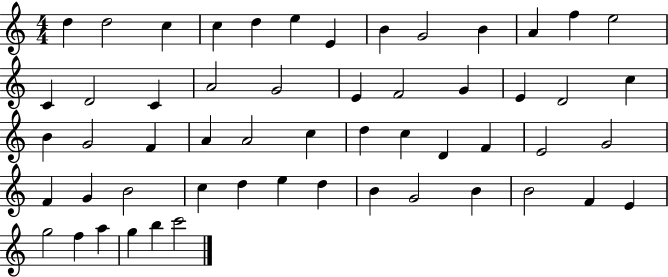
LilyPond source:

{
  \clef treble
  \numericTimeSignature
  \time 4/4
  \key c \major
  d''4 d''2 c''4 | c''4 d''4 e''4 e'4 | b'4 g'2 b'4 | a'4 f''4 e''2 | \break c'4 d'2 c'4 | a'2 g'2 | e'4 f'2 g'4 | e'4 d'2 c''4 | \break b'4 g'2 f'4 | a'4 a'2 c''4 | d''4 c''4 d'4 f'4 | e'2 g'2 | \break f'4 g'4 b'2 | c''4 d''4 e''4 d''4 | b'4 g'2 b'4 | b'2 f'4 e'4 | \break g''2 f''4 a''4 | g''4 b''4 c'''2 | \bar "|."
}